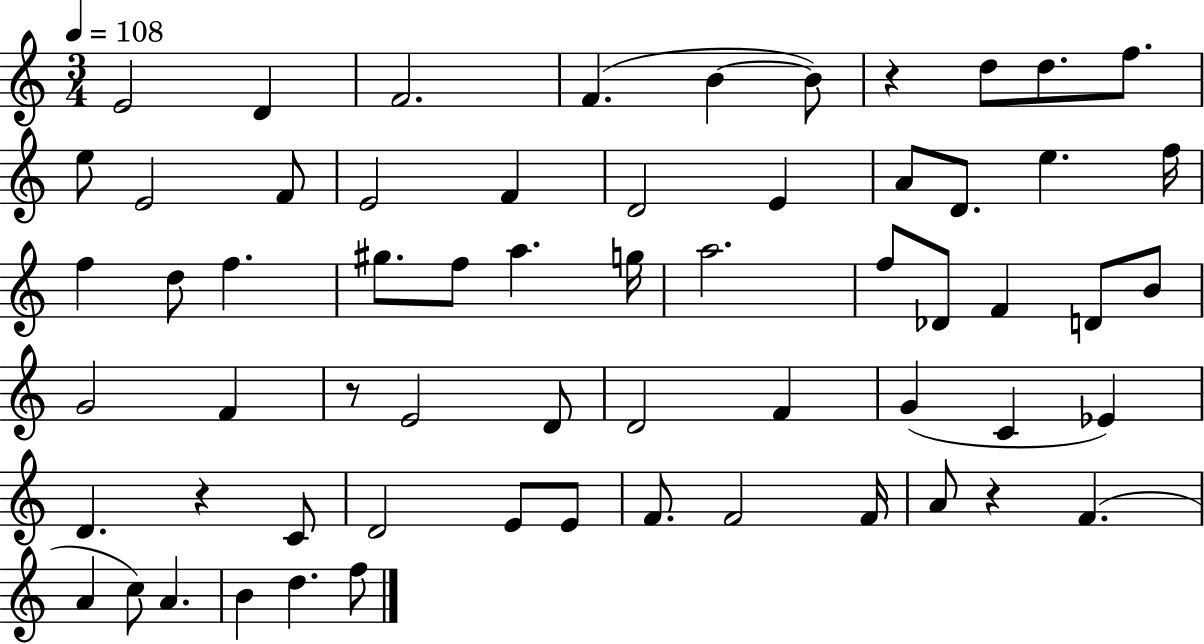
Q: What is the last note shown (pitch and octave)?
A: F5